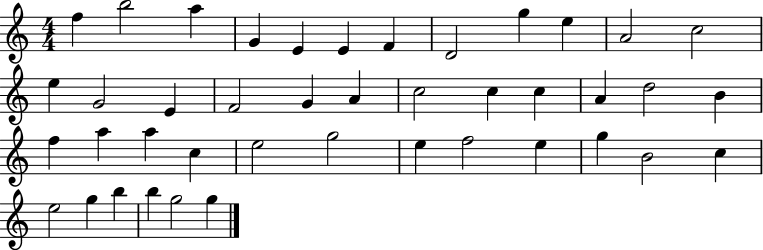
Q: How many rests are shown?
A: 0